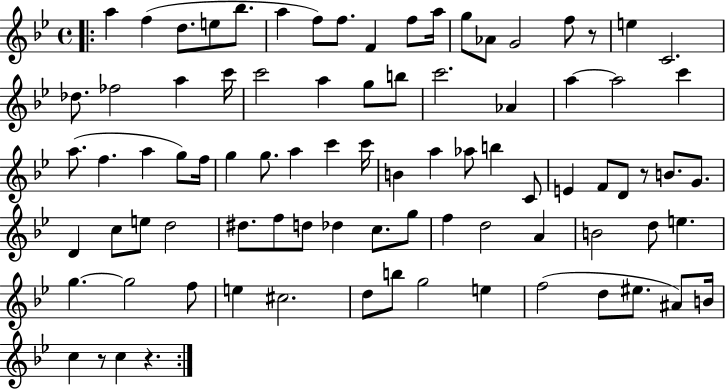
{
  \clef treble
  \time 4/4
  \defaultTimeSignature
  \key bes \major
  \repeat volta 2 { \bar ".|:" a''4 f''4( d''8. e''8 bes''8. | a''4 f''8) f''8. f'4 f''8 a''16 | g''8 aes'8 g'2 f''8 r8 | e''4 c'2. | \break des''8. fes''2 a''4 c'''16 | c'''2 a''4 g''8 b''8 | c'''2. aes'4 | a''4~ a''2 c'''4 | \break a''8.( f''4. a''4 g''8) f''16 | g''4 g''8. a''4 c'''4 c'''16 | b'4 a''4 aes''8 b''4 c'8 | e'4 f'8 d'8 r8 b'8. g'8. | \break d'4 c''8 e''8 d''2 | dis''8. f''8 d''8 des''4 c''8. g''8 | f''4 d''2 a'4 | b'2 d''8 e''4. | \break g''4.~ g''2 f''8 | e''4 cis''2. | d''8 b''8 g''2 e''4 | f''2( d''8 eis''8. ais'8) b'16 | \break c''4 r8 c''4 r4. | }
}